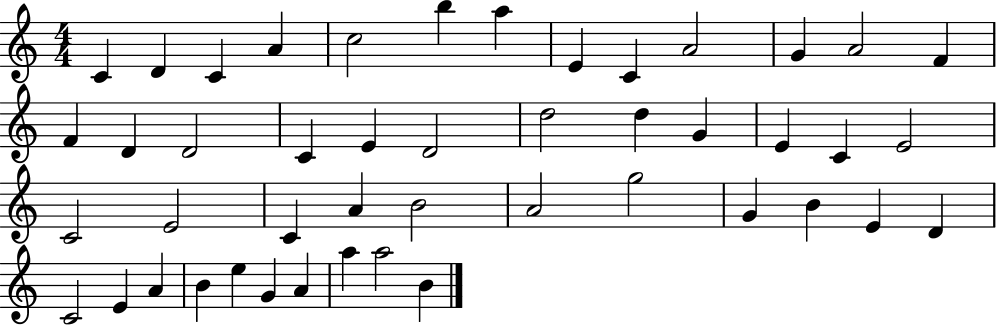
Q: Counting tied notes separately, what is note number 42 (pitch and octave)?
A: G4